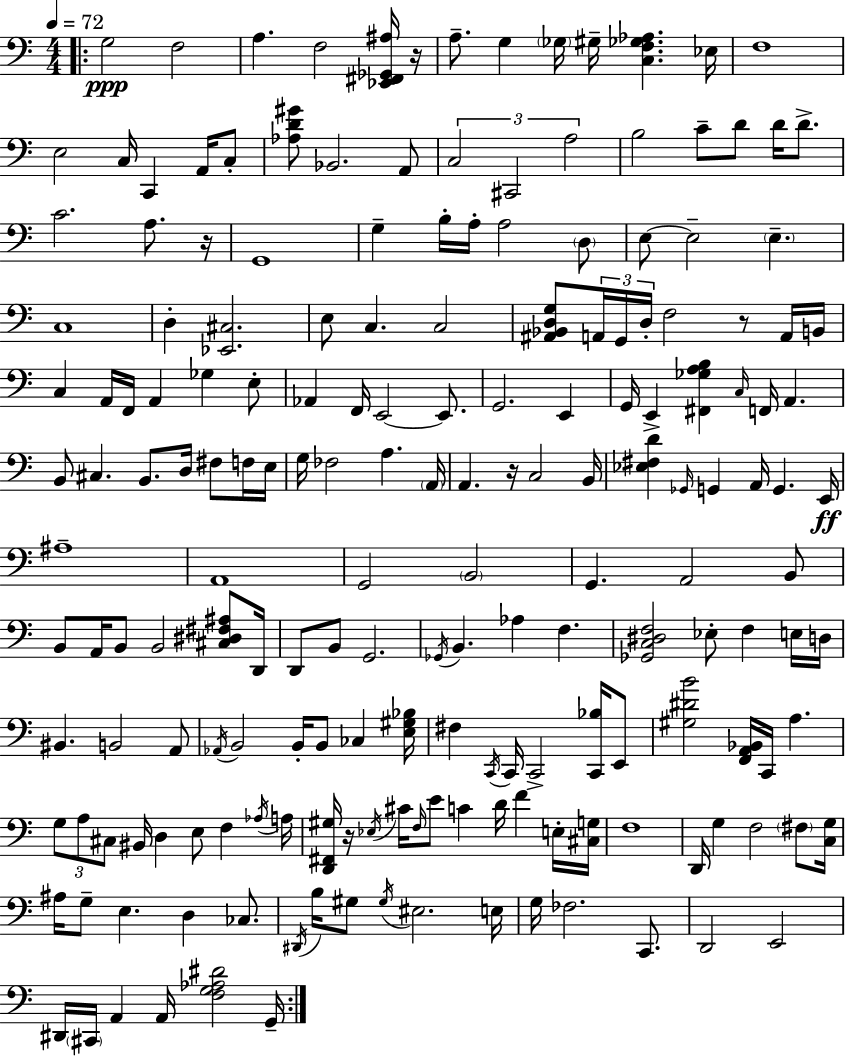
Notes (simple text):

G3/h F3/h A3/q. F3/h [Eb2,F#2,Gb2,A#3]/s R/s A3/e. G3/q Gb3/s G#3/s [C3,F3,Gb3,Ab3]/q. Eb3/s F3/w E3/h C3/s C2/q A2/s C3/e [Ab3,D4,G#4]/e Bb2/h. A2/e 3(C3/h C#2/h A3/h) B3/h C4/e D4/e D4/s D4/e. C4/h. A3/e. R/s G2/w G3/q B3/s A3/s A3/h D3/e E3/e E3/h E3/q. C3/w D3/q [Eb2,C#3]/h. E3/e C3/q. C3/h [A#2,Bb2,D3,G3]/e 3(A2/s G2/s D3/s) F3/h R/e A2/s B2/s C3/q A2/s F2/s A2/q Gb3/q E3/e Ab2/q F2/s E2/h E2/e. G2/h. E2/q G2/s E2/q [F#2,Gb3,A3,B3]/q {C3/s} F2/s A2/q. B2/e C#3/q. B2/e. D3/s F#3/e F3/s E3/s G3/s Fb3/h A3/q. A2/s A2/q. R/s C3/h B2/s [Eb3,F#3,D4]/q {Gb2/s} G2/q A2/s G2/q. E2/s A#3/w A2/w G2/h B2/h G2/q. A2/h B2/e B2/e A2/s B2/e B2/h [C#3,D#3,F#3,A#3]/e D2/s D2/e B2/e G2/h. {Gb2/s} B2/q. Ab3/q F3/q. [Gb2,C3,D#3,F3]/h Eb3/e F3/q E3/s D3/s B#2/q. B2/h A2/e {Ab2/s} B2/h B2/s B2/e Cb3/q [E3,G#3,Bb3]/s F#3/q {C2/s} C2/s C2/h [C2,Bb3]/s E2/e [G#3,D#4,B4]/h [F2,A2,Bb2]/s C2/s A3/q. 3(G3/e A3/e C#3/e) B#2/s D3/q E3/e F3/q {Ab3/s} A3/s [D2,F#2,G#3]/s R/s {Eb3/s} C#4/s {F3/s} E4/e C4/q D4/s F4/q E3/s [C#3,G3]/s F3/w D2/s G3/q F3/h F#3/e [C3,G3]/s A#3/s G3/e E3/q. D3/q Cb3/e. {D#2/s} B3/s G#3/e {G#3/s} E#3/h. E3/s G3/s Fb3/h. C2/e. D2/h E2/h D#2/s C#2/s A2/q A2/s [F3,G3,Ab3,D#4]/h G2/s